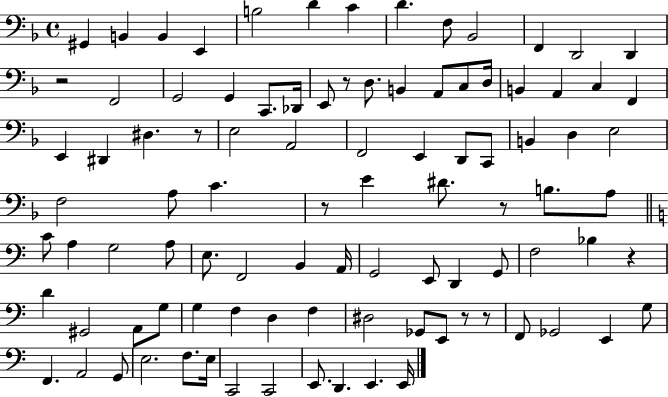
G#2/q B2/q B2/q E2/q B3/h D4/q C4/q D4/q. F3/e Bb2/h F2/q D2/h D2/q R/h F2/h G2/h G2/q C2/e. Db2/s E2/e R/e D3/e. B2/q A2/e C3/e D3/s B2/q A2/q C3/q F2/q E2/q D#2/q D#3/q. R/e E3/h A2/h F2/h E2/q D2/e C2/e B2/q D3/q E3/h F3/h A3/e C4/q. R/e E4/q D#4/e. R/e B3/e. A3/e C4/e A3/q G3/h A3/e E3/e. F2/h B2/q A2/s G2/h E2/e D2/q G2/e F3/h Bb3/q R/q D4/q G#2/h A2/e G3/e G3/q F3/q D3/q F3/q D#3/h Gb2/e E2/e R/e R/e F2/e Gb2/h E2/q G3/e F2/q. A2/h G2/e E3/h. F3/e. E3/s C2/h C2/h E2/e. D2/q. E2/q. E2/s